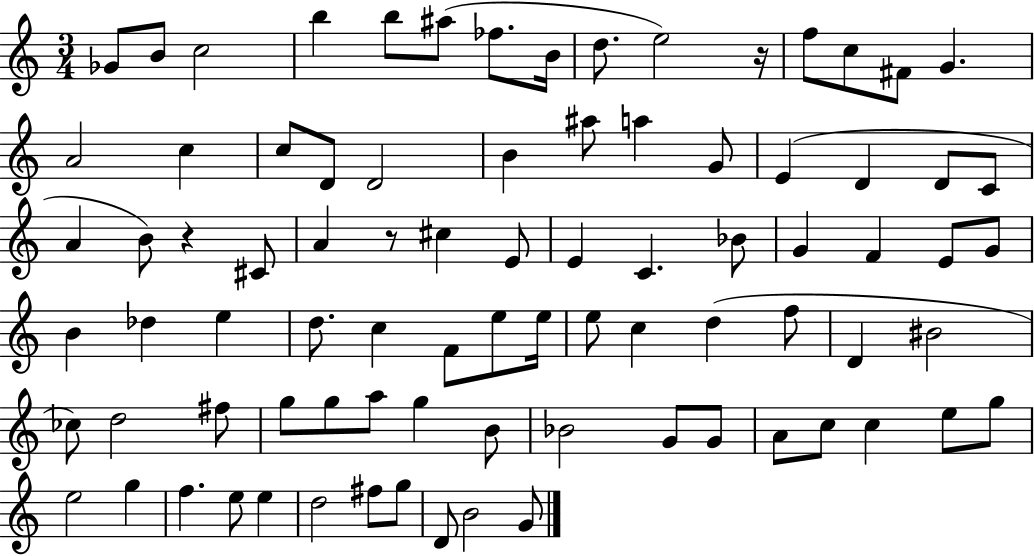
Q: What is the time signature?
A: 3/4